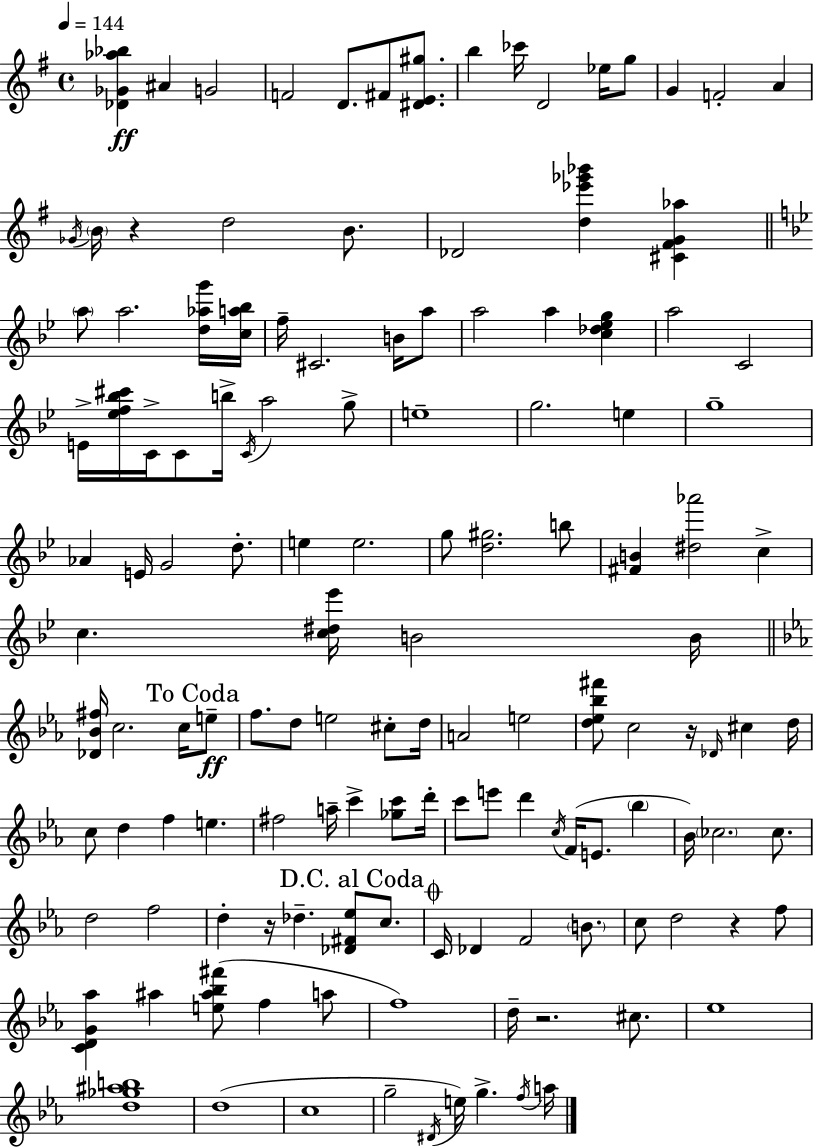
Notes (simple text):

[Db4,Gb4,Ab5,Bb5]/q A#4/q G4/h F4/h D4/e. F#4/e [D#4,E4,G#5]/e. B5/q Cb6/s D4/h Eb5/s G5/e G4/q F4/h A4/q {Gb4/s} B4/s R/q D5/h B4/e. Db4/h [D5,Eb6,Gb6,Bb6]/q [C#4,F#4,G4,Ab5]/q A5/e A5/h. [D5,Ab5,G6]/s [C5,A5,Bb5]/s F5/s C#4/h. B4/s A5/e A5/h A5/q [C5,Db5,Eb5,G5]/q A5/h C4/h E4/s [Eb5,F5,Bb5,C#6]/s C4/s C4/e B5/s {C4/s} A5/h G5/e E5/w G5/h. E5/q G5/w Ab4/q E4/s G4/h D5/e. E5/q E5/h. G5/e [D5,G#5]/h. B5/e [F#4,B4]/q [D#5,Ab6]/h C5/q C5/q. [C5,D#5,Eb6]/s B4/h B4/s [Db4,Bb4,F#5]/s C5/h. C5/s E5/e F5/e. D5/e E5/h C#5/e D5/s A4/h E5/h [D5,Eb5,Bb5,F#6]/e C5/h R/s {Db4/s} C#5/q D5/s C5/e D5/q F5/q E5/q. F#5/h A5/s C6/q [Gb5,C6]/e D6/s C6/e E6/e D6/q {C5/s} F4/s E4/e. Bb5/q Bb4/s Cb5/h. Cb5/e. D5/h F5/h D5/q R/s Db5/q. [Db4,F#4,Eb5]/e C5/e. C4/s Db4/q F4/h B4/e. C5/e D5/h R/q F5/e [C4,D4,G4,Ab5]/q A#5/q [E5,A#5,Bb5,F#6]/e F5/q A5/e F5/w D5/s R/h. C#5/e. Eb5/w [D5,Gb5,A#5,B5]/w D5/w C5/w G5/h {D#4/s} E5/s G5/q. {F5/s} A5/s